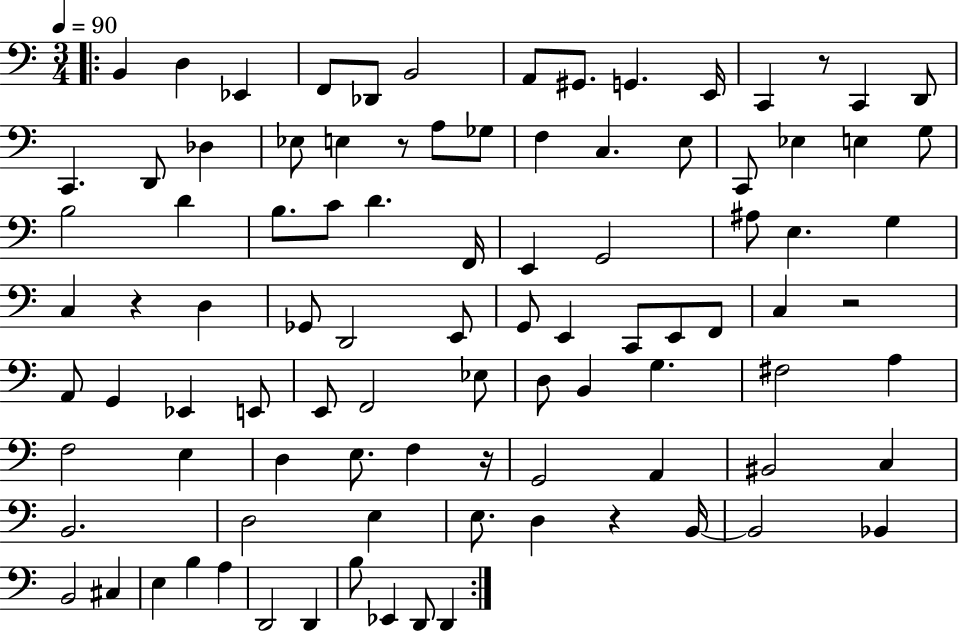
B2/q D3/q Eb2/q F2/e Db2/e B2/h A2/e G#2/e. G2/q. E2/s C2/q R/e C2/q D2/e C2/q. D2/e Db3/q Eb3/e E3/q R/e A3/e Gb3/e F3/q C3/q. E3/e C2/e Eb3/q E3/q G3/e B3/h D4/q B3/e. C4/e D4/q. F2/s E2/q G2/h A#3/e E3/q. G3/q C3/q R/q D3/q Gb2/e D2/h E2/e G2/e E2/q C2/e E2/e F2/e C3/q R/h A2/e G2/q Eb2/q E2/e E2/e F2/h Eb3/e D3/e B2/q G3/q. F#3/h A3/q F3/h E3/q D3/q E3/e. F3/q R/s G2/h A2/q B#2/h C3/q B2/h. D3/h E3/q E3/e. D3/q R/q B2/s B2/h Bb2/q B2/h C#3/q E3/q B3/q A3/q D2/h D2/q B3/e Eb2/q D2/e D2/q